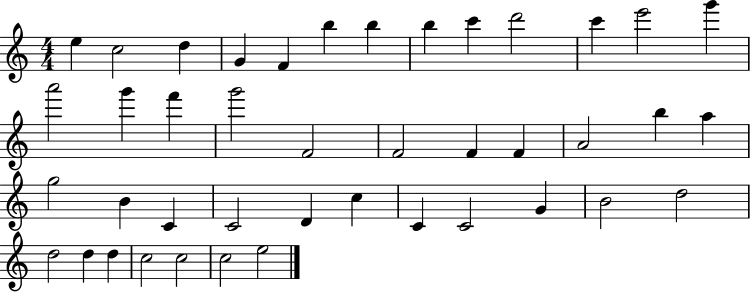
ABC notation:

X:1
T:
M:4/4
L:1/8
K:C
e2 c4 d2 | G2 F2 b2 b2 | b2 c'2 d'4 | c'2 e'4 g'2 |
a'4 g'2 f'2 | g'4 F4 | F4 F2 F2 | A4 b2 a2 |
g4 B2 C2 | C4 D2 c2 | C2 C4 G2 | B4 d4 |
d4 d2 d2 | c4 c4 | c4 e4 |]